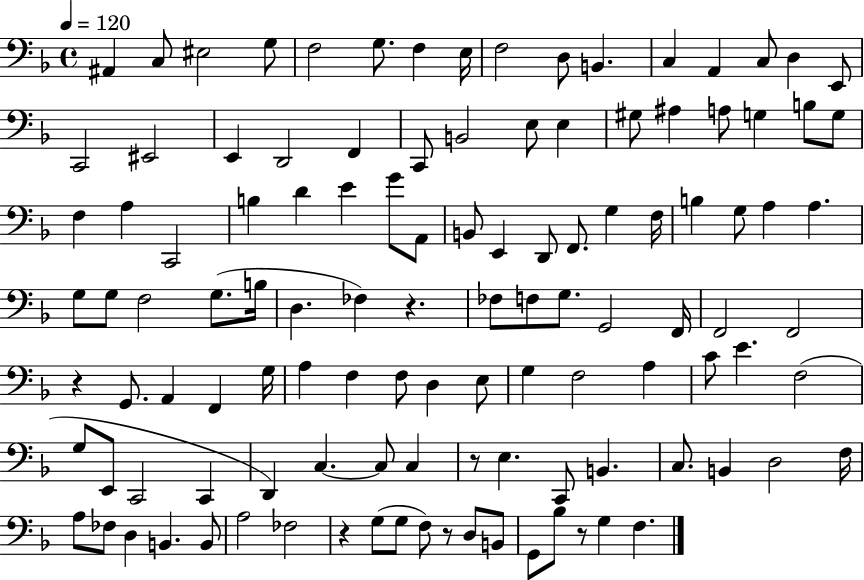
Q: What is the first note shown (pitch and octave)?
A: A#2